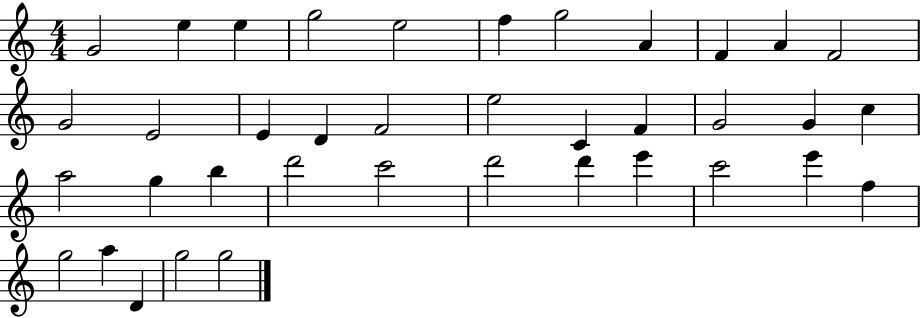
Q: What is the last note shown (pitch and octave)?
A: G5